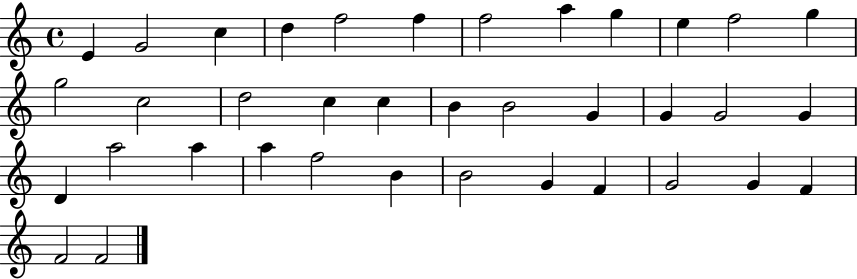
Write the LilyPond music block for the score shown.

{
  \clef treble
  \time 4/4
  \defaultTimeSignature
  \key c \major
  e'4 g'2 c''4 | d''4 f''2 f''4 | f''2 a''4 g''4 | e''4 f''2 g''4 | \break g''2 c''2 | d''2 c''4 c''4 | b'4 b'2 g'4 | g'4 g'2 g'4 | \break d'4 a''2 a''4 | a''4 f''2 b'4 | b'2 g'4 f'4 | g'2 g'4 f'4 | \break f'2 f'2 | \bar "|."
}